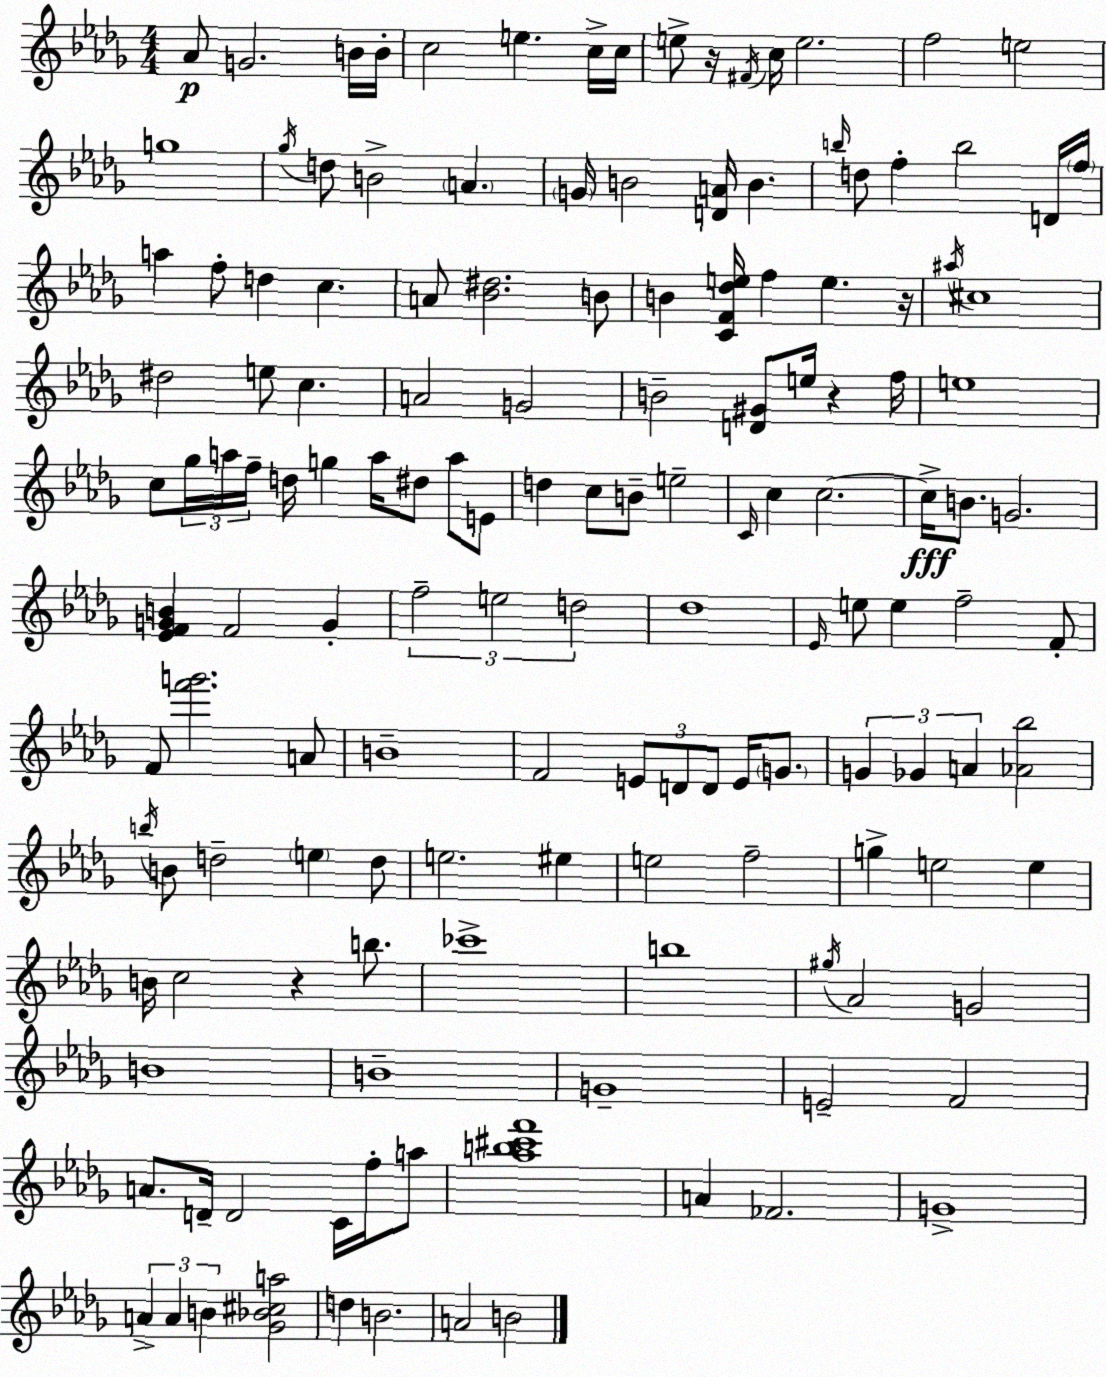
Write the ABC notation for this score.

X:1
T:
M:4/4
L:1/8
K:Bbm
!p!A =G6 =B/2 .=B/2 | c4 =e3 !accent!c/2 c/2 | !accent!=e z/2 {/^F/2} c/2 =e6 | f4 =e4 |
=g8 | {/g/2} =d !accent!=B4 =A3 | =G/2 =B4 [=D=A]/2 =B3 | {=b/2} =d .f2 =b4 =D/2 f/2 |
=a2 .f =d2 c3 | =A [B^d]6 =B | =B2 [CFd=e]/2 f2 =e3 z/2 | {/^a/2} ^c8 |
^d4 =e c3 | =A4 =G4 | !tenuto!=B4 [=D^G] =e/2 z2 f/2 | =e8 |
c (3g/2 =a/2 !tenuto!f/2 =d/2 =g2 =a/2 ^d =a =E | =d2 c !tenuto!=B !tenuto!=e4 | {C/2} c2 c6- | !fff!!accent!c/2 =B3/2 =G6 |
[EF=G=B]2 F4 .=G2 | (3!tenuto!f4 =e4 =d4 | d8 | {E/2} =e =e2 !tenuto!f4 .F |
F [f'=g']6 =A | !tenuto!=B8 | F4 (3=E =D =D =E/2 =G3/2 | (3=G2 _G2 =A2 [_Ab]4 |
{/=b/2} =B !tenuto!=d4 =e2 =d | =e6 ^e2 | =e4 !tenuto!f4 | !accent!=g2 =e4 =e2 |
=B/2 c4 z2 =b3/2 | !accent!_c'8 | =b8 | {/^g/2} A4 =G4 |
=B8 | !tenuto!=B8 | !tenuto!=G8 | !tenuto!=E4 F4 |
=A3/2 !tenuto!=D/2 =D4 C/2 .f/2 =a | [a=b^c'f']8 | =A2 _F6 | !accent!=G8 |
(3!accent!=A2 =A2 =B2 [G_B^c=a]4 | =d2 =B6 | =A4 =B4 |]